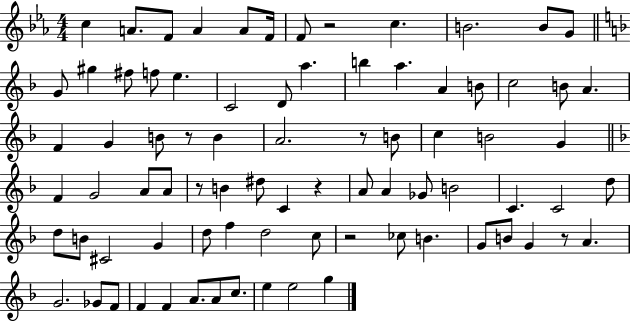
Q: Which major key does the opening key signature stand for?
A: Eb major